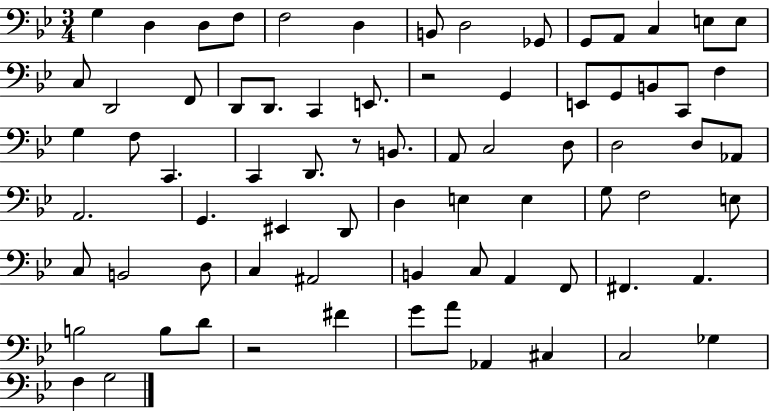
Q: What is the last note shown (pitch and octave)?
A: G3